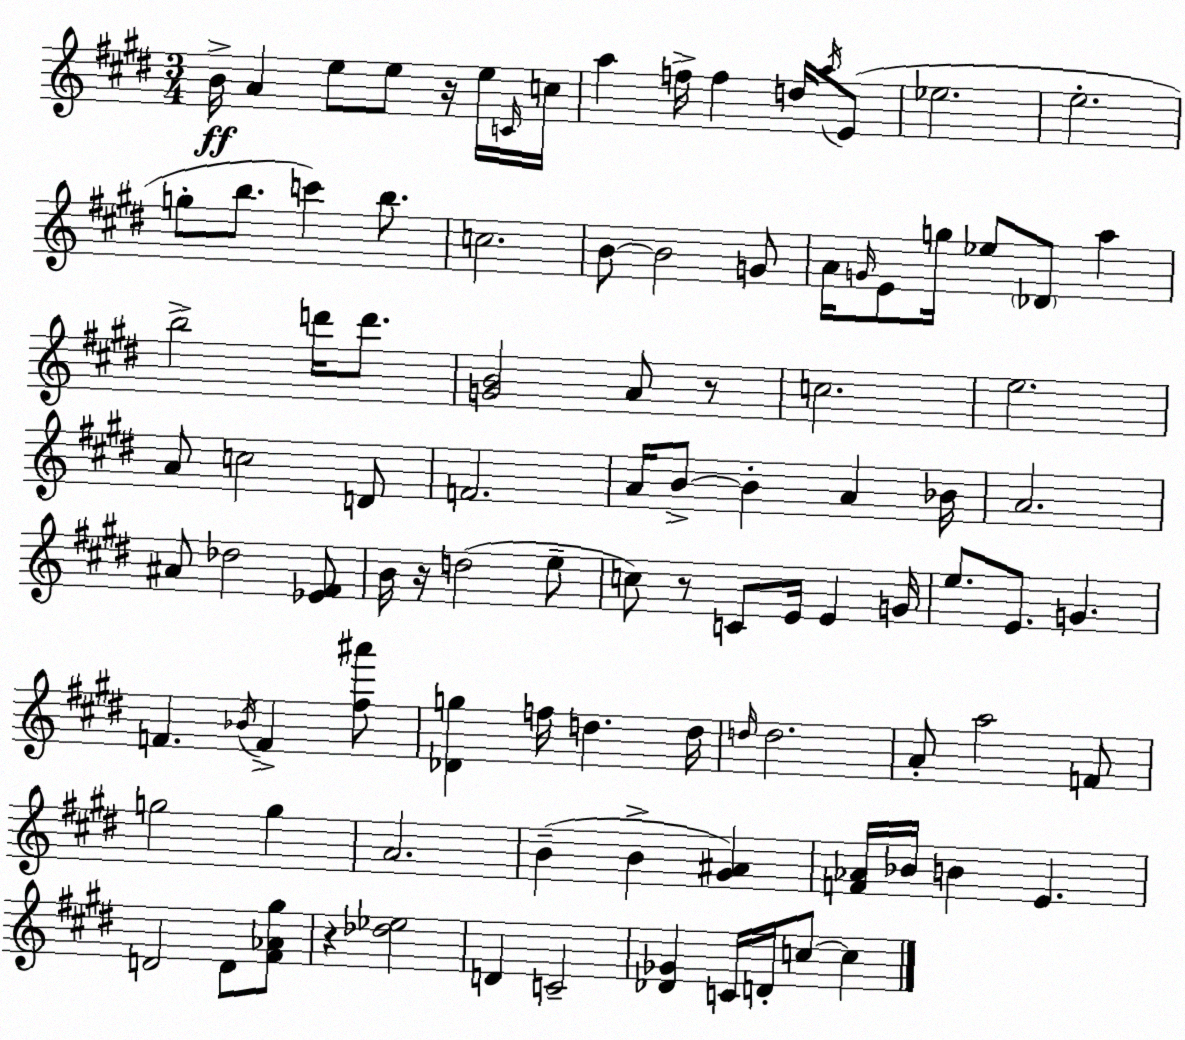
X:1
T:
M:3/4
L:1/8
K:E
!ff!!accent!B/2 A2 e e z/2 e/2 {=C/2} =c/2 | a2 !accent!=f/2 =f2 =d/2 {/a/2} (E | _e6 | .e6 |
.=g b3/2 =c'2) b3/2 | =c6 | B- B4 =G | A/2 {=G/2} E =g/2 _e _D a2 |
!accent!b4 =d'/2 =d'3/2 | [=GB]4 A z | =c6 | e6 |
A =c4 =D | =F6 | A/2 !accent!B- .B2 A2 _B/2 | A6 |
^A _d4 [_EF] | B/2 z/2 (=d4 !tenuto!e | =c) z =C E/2 E2 =G/2 | e3/2 E3/2 =G3 |
=F3 {/_B/2} !accent!=F2 [^f^a'] | [_D=g]2 =f/2 =d3 =d/2 | {=d/2} =d6 | .A a4 =F |
=g4 =g2 | A6 | (!tenuto!B2 !accent!B2 [G^A]2) | [=F_A]/2 _B/2 =B2 E3 |
=D4 =D [F_Ag] | z2 [_d_e]4 | =D2 !tenuto!=C4 | [_D_G]2 =C/2 .=D/2 =c- =c2 |]